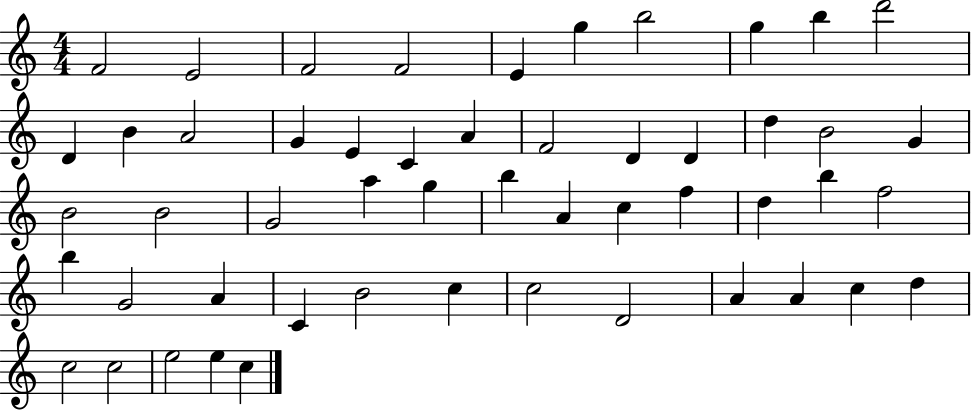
F4/h E4/h F4/h F4/h E4/q G5/q B5/h G5/q B5/q D6/h D4/q B4/q A4/h G4/q E4/q C4/q A4/q F4/h D4/q D4/q D5/q B4/h G4/q B4/h B4/h G4/h A5/q G5/q B5/q A4/q C5/q F5/q D5/q B5/q F5/h B5/q G4/h A4/q C4/q B4/h C5/q C5/h D4/h A4/q A4/q C5/q D5/q C5/h C5/h E5/h E5/q C5/q